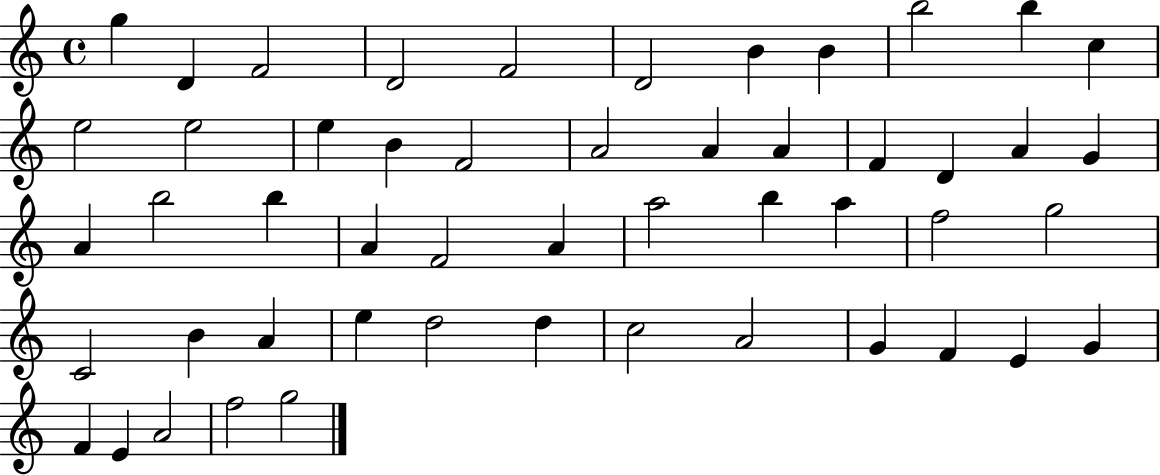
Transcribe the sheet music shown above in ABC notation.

X:1
T:
M:C
L:1/8
K:C
g2 D2 F4 | D4 F4 | D4 B2 B2 | b4 b2 c2 |
e4 e4 | e2 B2 F4 | A4 A2 A2 | F2 D2 A2 G2 |
A2 b4 b2 | A2 F4 A2 | a4 b2 a2 | f4 g4 |
C4 B2 A2 | e2 d4 d2 | c4 A4 | G2 F2 E2 G2 |
F2 E2 A4 | f4 g4 |]